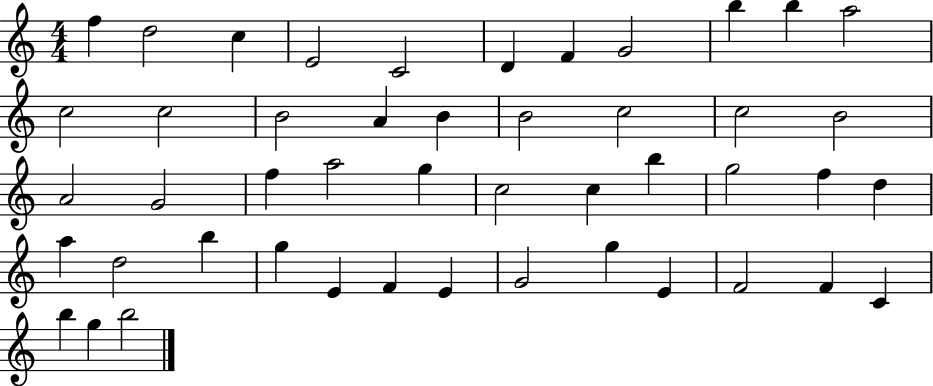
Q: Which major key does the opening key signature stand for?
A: C major